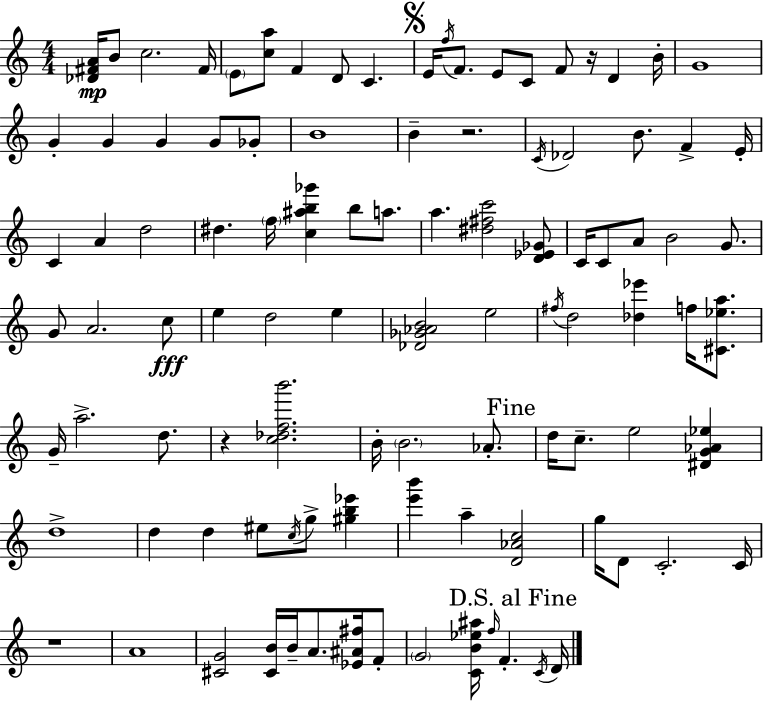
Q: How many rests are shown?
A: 4